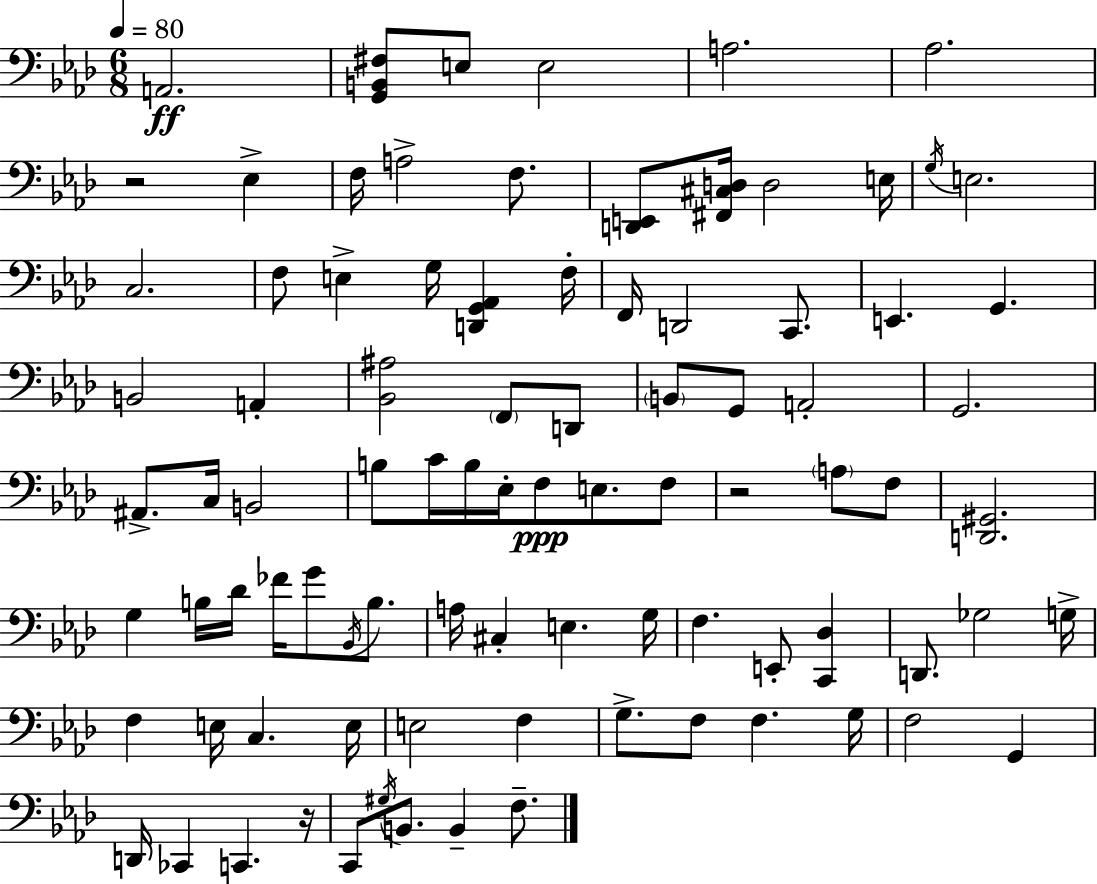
X:1
T:
M:6/8
L:1/8
Q:1/4=80
K:Ab clef=bass
!ff!=A,,6 | [G,,=B,,^F,] =E, =E,4 | =A,6 | A,6 |
z4 !accent!E,2 | F,/2 !accent!=A,4 F,3/2 | [=D,,=E,,] [^F,,^C,=D,]/2 =D,4 =E,/2 | {/G,/2} =E,6 |
C,6 | F, !accent!=E,2 G,/2 [=D,,G,,A,,]2 .F,/2 | F,,/2 =D,,4 C,,3/2 | =E,,3 G,,3 |
=B,,4 .=A,,2 | [B,,^A,]4 F,, =D,, | =B,, G,, .=A,,4 | G,,6 |
!accent!^A,,3/2 C,/2 =B,,4 | =B, C/2 =B,/2 .E,/2 !ppp!F, =E,3/2 F, | z4 =A, F, | [=D,,^G,,]6 |
G,2 =B,/2 D/2 _F/2 G {/_B,,/2} =B,3/2 | =A,/2 .^C,2 =E,3 G,/2 | F,3 .=E,, [C,,D,]2 | =D,,3/2 _G,4 !accent!=G,/2 |
F,2 =E,/2 C,3 =E,/2 | =E,4 F,2 | !accent!G,3/2 F, F,3 G,/2 | F,4 G,,2 |
=D,,/2 _C,,2 =C,,3 z/2 | C,, {/^G,/2} =B,,3/2 !tenuto!=B,,2 !tenuto!F,3/2 |]